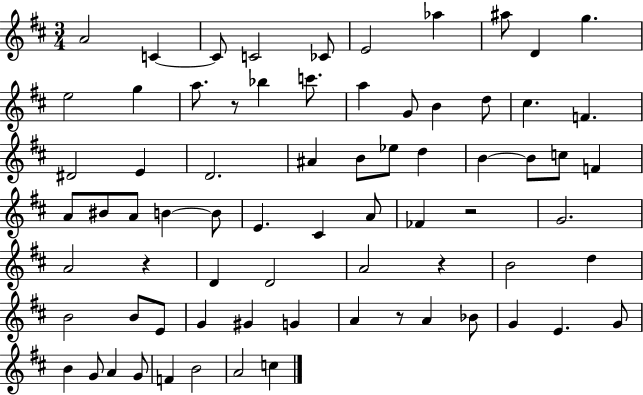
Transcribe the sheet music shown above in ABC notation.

X:1
T:
M:3/4
L:1/8
K:D
A4 =C2- | =C =C4 _C | E4 _a2 | ^a D2 g3 |
e4 g2 | a3/2 z _b2 =c'3/2 | a2 G B2 d | c3 =F3 |
^D4 E2 | D6 | ^A2 B _e d2 | B2- B =c =F2 |
A ^B A =B2- =B | E3 C2 A | _F2 z4 | G6 |
A4 z2 | D2 D4 | A4 z2 | B4 d2 |
B4 B E | G2 ^G2 =G2 | A2 z A2 _B | G2 E3 G |
B2 G A2 G | =F2 B4 | A4 =c2 |]